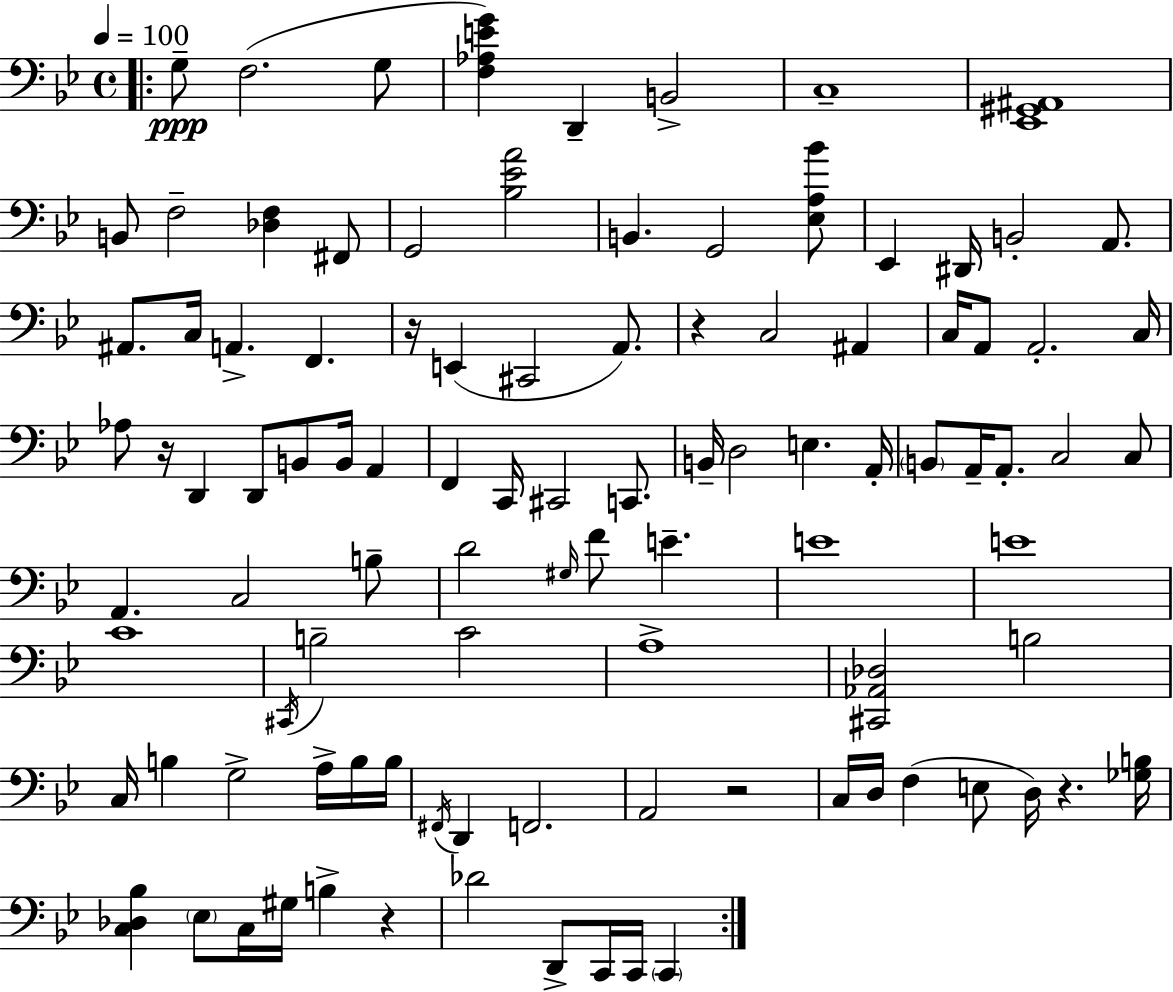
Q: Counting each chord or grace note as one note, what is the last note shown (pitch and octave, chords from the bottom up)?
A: C2